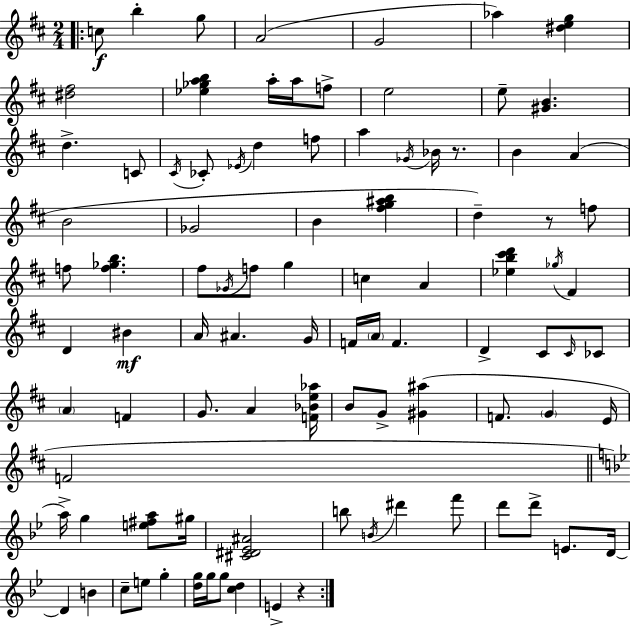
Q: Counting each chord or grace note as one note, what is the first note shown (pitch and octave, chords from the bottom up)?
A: C5